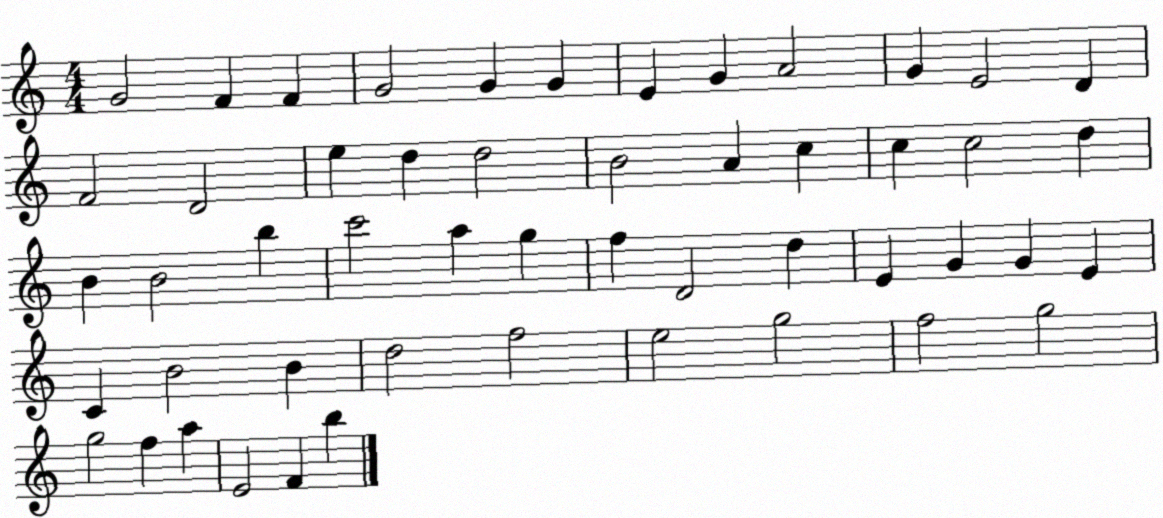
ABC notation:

X:1
T:
M:4/4
L:1/8
K:C
G4 F2 F2 | G4 G2 G2 | E2 G2 A4 | G2 E4 D2 |
F4 D4 | e2 d2 d4 | B4 A2 c2 | c2 c4 d2 |
B2 B4 b2 | c'4 a2 g2 | f2 D4 d2 | E2 G2 G2 E2 |
C2 B4 B2 | d4 f4 | e4 g4 | f4 g4 |
g4 f2 a2 | E4 F2 b2 |]